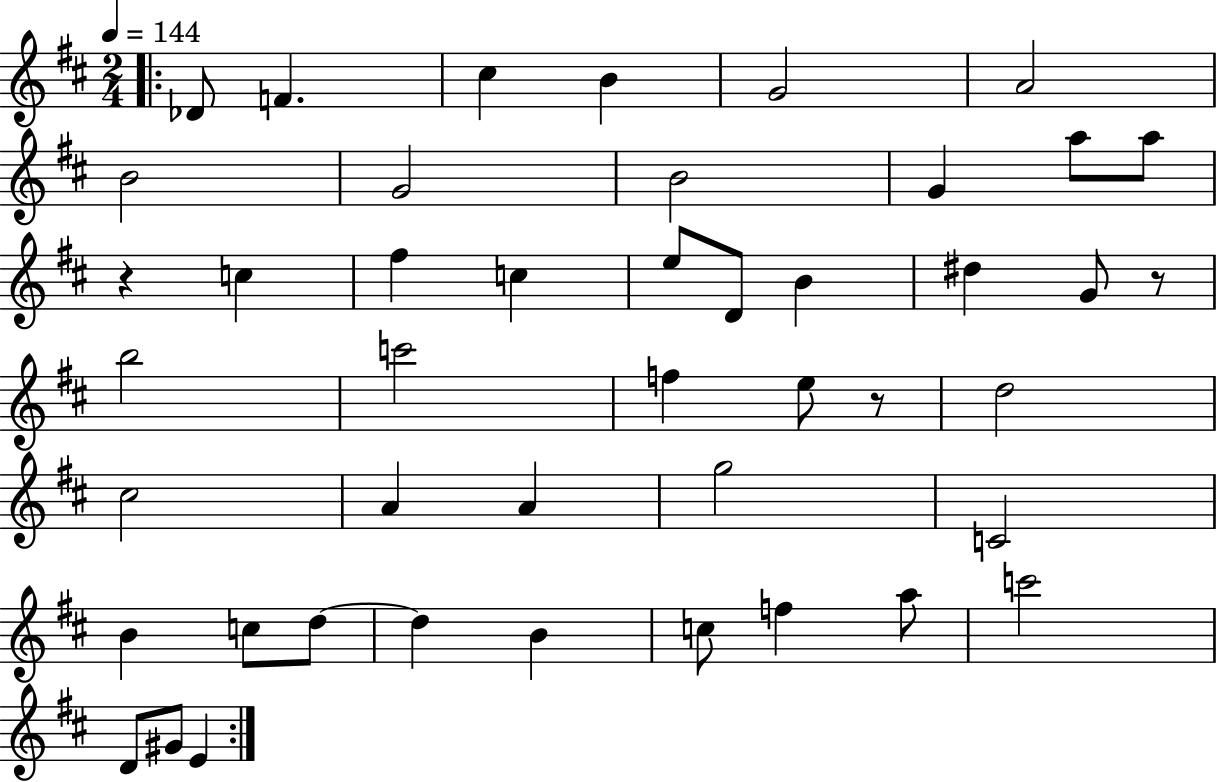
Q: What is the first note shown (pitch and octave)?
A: Db4